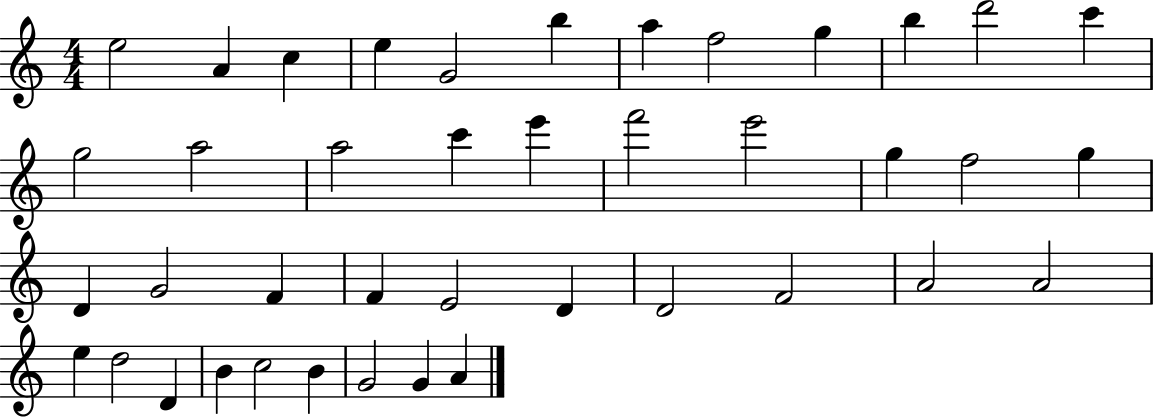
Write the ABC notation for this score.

X:1
T:
M:4/4
L:1/8
K:C
e4 A2 c2 | e2 G4 b2 | a2 f4 g2 | b2 d'4 c'2 |
g4 a4 | a4 c'2 e'2 | f'4 e'4 | g2 f4 g2 |
D2 G4 F2 | F2 E4 D2 | D4 F4 | A4 A4 |
e2 d4 D2 | B2 c4 B2 | G4 G2 A2 |]